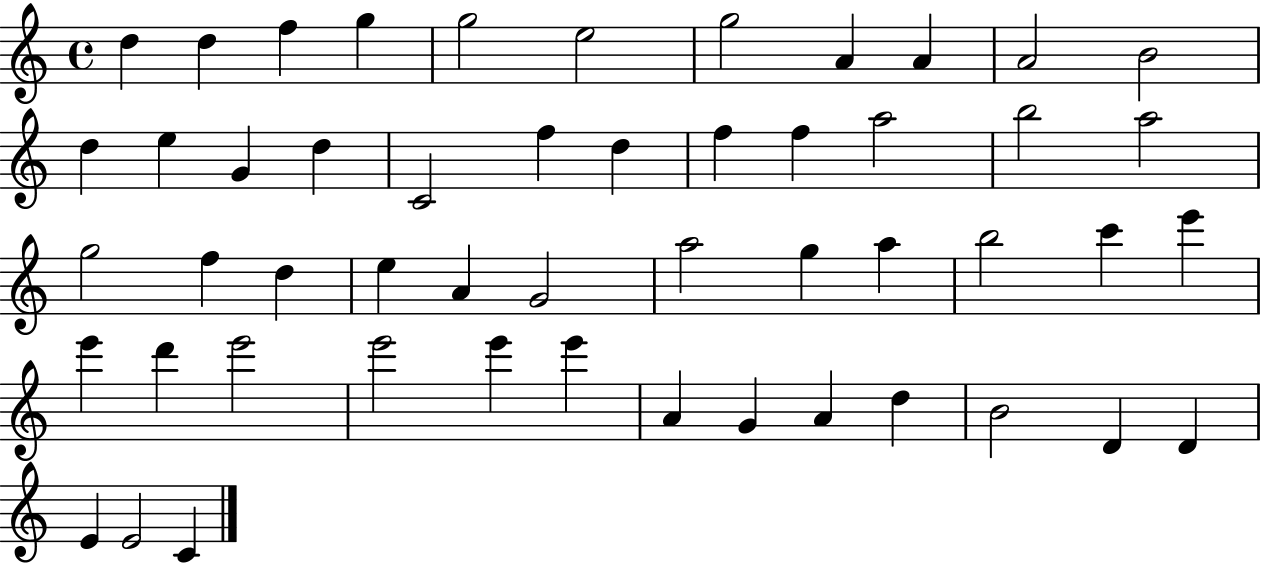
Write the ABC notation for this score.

X:1
T:
M:C
L:1/8
K:C
d2 d2 f2 g2 | g4 e4 | g4 A2 A2 | A4 B4 |
d2 e2 G2 d2 | C4 f2 d2 | f2 f2 a4 | b4 a4 |
g4 f2 d2 | e2 A2 G4 | a4 g2 a2 | b4 c'2 e'2 |
e'2 d'2 e'4 | e'4 e'2 e'2 | A2 G2 A2 d2 | B4 D2 D2 |
E2 E4 C2 |]